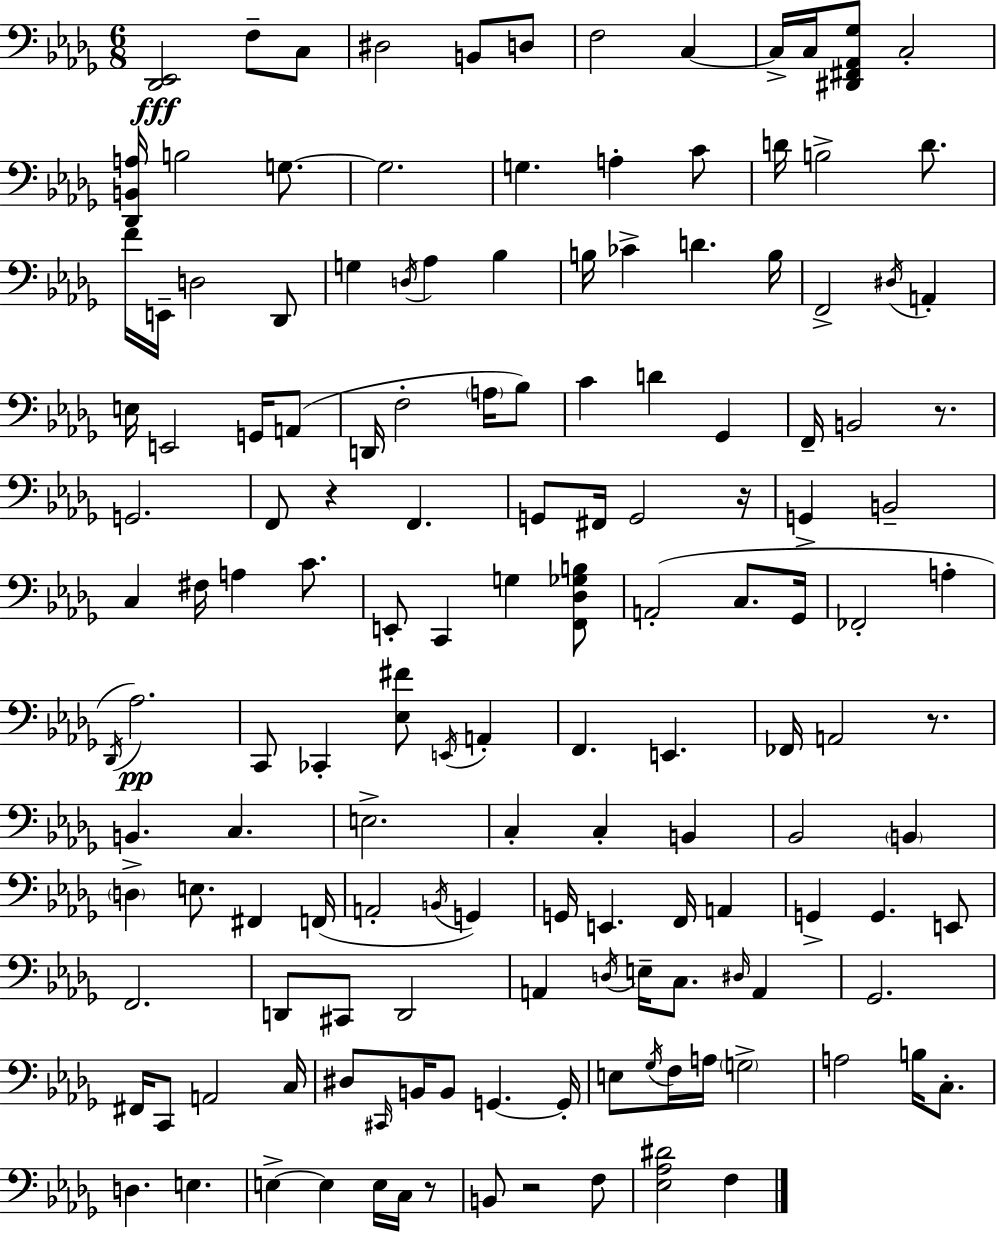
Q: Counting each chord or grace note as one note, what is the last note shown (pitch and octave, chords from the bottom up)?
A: F3